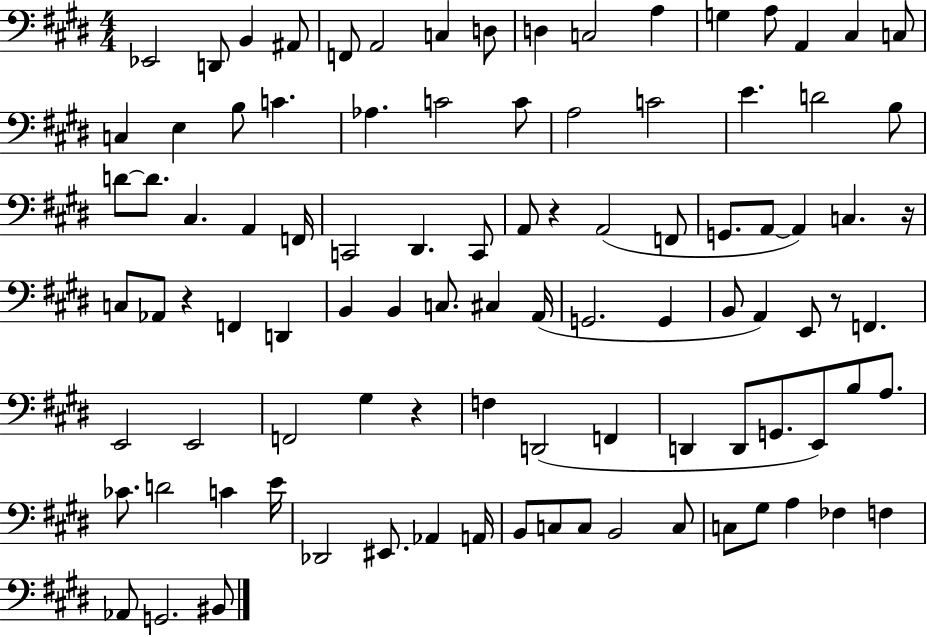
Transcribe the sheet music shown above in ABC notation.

X:1
T:
M:4/4
L:1/8
K:E clef=bass
_E,,4 =D,, B,,2 ^A,, | =F,, A,,4 =C,2 =D, | =D,2 =C,4 A,2 | =G,2 A, A,,2 C,2 =C, |
=C,2 E,2 B, =C3 | _A,3 =C4 =C | A,4 =C4 | E3 =D4 B, |
=D- =D3/2 C,3 A,,2 =F,,/2 | =C,,4 D,,3 =C,, | A,, z2 (A,,4 =F,, | =G,,3/2 A,,- A,,2) =C,3 z/2 |
=C, _A,, z2 =F,,2 =D,,2 | B,,2 B,,2 =C,3/2 ^C,2 (A,,/2 | =G,,6 =G,,2 | B,, A,,2) E,, z =F,,3 |
E,,4 E,,4 | =F,,4 G,2 z2 | =F,2 (=D,,4 =F,,2 | =D,,2 =D,, =G,,3/2 E,,) B, A,3/2 |
_C3/2 =D4 =C2 E/2 | _D,,4 ^E,,3/2 _A,,2 =A,,/2 | B,, =C, =C, B,,4 =C, | =C, G, A,2 _F,2 =F,2 |
_A,, =G,,6 ^B,, |]